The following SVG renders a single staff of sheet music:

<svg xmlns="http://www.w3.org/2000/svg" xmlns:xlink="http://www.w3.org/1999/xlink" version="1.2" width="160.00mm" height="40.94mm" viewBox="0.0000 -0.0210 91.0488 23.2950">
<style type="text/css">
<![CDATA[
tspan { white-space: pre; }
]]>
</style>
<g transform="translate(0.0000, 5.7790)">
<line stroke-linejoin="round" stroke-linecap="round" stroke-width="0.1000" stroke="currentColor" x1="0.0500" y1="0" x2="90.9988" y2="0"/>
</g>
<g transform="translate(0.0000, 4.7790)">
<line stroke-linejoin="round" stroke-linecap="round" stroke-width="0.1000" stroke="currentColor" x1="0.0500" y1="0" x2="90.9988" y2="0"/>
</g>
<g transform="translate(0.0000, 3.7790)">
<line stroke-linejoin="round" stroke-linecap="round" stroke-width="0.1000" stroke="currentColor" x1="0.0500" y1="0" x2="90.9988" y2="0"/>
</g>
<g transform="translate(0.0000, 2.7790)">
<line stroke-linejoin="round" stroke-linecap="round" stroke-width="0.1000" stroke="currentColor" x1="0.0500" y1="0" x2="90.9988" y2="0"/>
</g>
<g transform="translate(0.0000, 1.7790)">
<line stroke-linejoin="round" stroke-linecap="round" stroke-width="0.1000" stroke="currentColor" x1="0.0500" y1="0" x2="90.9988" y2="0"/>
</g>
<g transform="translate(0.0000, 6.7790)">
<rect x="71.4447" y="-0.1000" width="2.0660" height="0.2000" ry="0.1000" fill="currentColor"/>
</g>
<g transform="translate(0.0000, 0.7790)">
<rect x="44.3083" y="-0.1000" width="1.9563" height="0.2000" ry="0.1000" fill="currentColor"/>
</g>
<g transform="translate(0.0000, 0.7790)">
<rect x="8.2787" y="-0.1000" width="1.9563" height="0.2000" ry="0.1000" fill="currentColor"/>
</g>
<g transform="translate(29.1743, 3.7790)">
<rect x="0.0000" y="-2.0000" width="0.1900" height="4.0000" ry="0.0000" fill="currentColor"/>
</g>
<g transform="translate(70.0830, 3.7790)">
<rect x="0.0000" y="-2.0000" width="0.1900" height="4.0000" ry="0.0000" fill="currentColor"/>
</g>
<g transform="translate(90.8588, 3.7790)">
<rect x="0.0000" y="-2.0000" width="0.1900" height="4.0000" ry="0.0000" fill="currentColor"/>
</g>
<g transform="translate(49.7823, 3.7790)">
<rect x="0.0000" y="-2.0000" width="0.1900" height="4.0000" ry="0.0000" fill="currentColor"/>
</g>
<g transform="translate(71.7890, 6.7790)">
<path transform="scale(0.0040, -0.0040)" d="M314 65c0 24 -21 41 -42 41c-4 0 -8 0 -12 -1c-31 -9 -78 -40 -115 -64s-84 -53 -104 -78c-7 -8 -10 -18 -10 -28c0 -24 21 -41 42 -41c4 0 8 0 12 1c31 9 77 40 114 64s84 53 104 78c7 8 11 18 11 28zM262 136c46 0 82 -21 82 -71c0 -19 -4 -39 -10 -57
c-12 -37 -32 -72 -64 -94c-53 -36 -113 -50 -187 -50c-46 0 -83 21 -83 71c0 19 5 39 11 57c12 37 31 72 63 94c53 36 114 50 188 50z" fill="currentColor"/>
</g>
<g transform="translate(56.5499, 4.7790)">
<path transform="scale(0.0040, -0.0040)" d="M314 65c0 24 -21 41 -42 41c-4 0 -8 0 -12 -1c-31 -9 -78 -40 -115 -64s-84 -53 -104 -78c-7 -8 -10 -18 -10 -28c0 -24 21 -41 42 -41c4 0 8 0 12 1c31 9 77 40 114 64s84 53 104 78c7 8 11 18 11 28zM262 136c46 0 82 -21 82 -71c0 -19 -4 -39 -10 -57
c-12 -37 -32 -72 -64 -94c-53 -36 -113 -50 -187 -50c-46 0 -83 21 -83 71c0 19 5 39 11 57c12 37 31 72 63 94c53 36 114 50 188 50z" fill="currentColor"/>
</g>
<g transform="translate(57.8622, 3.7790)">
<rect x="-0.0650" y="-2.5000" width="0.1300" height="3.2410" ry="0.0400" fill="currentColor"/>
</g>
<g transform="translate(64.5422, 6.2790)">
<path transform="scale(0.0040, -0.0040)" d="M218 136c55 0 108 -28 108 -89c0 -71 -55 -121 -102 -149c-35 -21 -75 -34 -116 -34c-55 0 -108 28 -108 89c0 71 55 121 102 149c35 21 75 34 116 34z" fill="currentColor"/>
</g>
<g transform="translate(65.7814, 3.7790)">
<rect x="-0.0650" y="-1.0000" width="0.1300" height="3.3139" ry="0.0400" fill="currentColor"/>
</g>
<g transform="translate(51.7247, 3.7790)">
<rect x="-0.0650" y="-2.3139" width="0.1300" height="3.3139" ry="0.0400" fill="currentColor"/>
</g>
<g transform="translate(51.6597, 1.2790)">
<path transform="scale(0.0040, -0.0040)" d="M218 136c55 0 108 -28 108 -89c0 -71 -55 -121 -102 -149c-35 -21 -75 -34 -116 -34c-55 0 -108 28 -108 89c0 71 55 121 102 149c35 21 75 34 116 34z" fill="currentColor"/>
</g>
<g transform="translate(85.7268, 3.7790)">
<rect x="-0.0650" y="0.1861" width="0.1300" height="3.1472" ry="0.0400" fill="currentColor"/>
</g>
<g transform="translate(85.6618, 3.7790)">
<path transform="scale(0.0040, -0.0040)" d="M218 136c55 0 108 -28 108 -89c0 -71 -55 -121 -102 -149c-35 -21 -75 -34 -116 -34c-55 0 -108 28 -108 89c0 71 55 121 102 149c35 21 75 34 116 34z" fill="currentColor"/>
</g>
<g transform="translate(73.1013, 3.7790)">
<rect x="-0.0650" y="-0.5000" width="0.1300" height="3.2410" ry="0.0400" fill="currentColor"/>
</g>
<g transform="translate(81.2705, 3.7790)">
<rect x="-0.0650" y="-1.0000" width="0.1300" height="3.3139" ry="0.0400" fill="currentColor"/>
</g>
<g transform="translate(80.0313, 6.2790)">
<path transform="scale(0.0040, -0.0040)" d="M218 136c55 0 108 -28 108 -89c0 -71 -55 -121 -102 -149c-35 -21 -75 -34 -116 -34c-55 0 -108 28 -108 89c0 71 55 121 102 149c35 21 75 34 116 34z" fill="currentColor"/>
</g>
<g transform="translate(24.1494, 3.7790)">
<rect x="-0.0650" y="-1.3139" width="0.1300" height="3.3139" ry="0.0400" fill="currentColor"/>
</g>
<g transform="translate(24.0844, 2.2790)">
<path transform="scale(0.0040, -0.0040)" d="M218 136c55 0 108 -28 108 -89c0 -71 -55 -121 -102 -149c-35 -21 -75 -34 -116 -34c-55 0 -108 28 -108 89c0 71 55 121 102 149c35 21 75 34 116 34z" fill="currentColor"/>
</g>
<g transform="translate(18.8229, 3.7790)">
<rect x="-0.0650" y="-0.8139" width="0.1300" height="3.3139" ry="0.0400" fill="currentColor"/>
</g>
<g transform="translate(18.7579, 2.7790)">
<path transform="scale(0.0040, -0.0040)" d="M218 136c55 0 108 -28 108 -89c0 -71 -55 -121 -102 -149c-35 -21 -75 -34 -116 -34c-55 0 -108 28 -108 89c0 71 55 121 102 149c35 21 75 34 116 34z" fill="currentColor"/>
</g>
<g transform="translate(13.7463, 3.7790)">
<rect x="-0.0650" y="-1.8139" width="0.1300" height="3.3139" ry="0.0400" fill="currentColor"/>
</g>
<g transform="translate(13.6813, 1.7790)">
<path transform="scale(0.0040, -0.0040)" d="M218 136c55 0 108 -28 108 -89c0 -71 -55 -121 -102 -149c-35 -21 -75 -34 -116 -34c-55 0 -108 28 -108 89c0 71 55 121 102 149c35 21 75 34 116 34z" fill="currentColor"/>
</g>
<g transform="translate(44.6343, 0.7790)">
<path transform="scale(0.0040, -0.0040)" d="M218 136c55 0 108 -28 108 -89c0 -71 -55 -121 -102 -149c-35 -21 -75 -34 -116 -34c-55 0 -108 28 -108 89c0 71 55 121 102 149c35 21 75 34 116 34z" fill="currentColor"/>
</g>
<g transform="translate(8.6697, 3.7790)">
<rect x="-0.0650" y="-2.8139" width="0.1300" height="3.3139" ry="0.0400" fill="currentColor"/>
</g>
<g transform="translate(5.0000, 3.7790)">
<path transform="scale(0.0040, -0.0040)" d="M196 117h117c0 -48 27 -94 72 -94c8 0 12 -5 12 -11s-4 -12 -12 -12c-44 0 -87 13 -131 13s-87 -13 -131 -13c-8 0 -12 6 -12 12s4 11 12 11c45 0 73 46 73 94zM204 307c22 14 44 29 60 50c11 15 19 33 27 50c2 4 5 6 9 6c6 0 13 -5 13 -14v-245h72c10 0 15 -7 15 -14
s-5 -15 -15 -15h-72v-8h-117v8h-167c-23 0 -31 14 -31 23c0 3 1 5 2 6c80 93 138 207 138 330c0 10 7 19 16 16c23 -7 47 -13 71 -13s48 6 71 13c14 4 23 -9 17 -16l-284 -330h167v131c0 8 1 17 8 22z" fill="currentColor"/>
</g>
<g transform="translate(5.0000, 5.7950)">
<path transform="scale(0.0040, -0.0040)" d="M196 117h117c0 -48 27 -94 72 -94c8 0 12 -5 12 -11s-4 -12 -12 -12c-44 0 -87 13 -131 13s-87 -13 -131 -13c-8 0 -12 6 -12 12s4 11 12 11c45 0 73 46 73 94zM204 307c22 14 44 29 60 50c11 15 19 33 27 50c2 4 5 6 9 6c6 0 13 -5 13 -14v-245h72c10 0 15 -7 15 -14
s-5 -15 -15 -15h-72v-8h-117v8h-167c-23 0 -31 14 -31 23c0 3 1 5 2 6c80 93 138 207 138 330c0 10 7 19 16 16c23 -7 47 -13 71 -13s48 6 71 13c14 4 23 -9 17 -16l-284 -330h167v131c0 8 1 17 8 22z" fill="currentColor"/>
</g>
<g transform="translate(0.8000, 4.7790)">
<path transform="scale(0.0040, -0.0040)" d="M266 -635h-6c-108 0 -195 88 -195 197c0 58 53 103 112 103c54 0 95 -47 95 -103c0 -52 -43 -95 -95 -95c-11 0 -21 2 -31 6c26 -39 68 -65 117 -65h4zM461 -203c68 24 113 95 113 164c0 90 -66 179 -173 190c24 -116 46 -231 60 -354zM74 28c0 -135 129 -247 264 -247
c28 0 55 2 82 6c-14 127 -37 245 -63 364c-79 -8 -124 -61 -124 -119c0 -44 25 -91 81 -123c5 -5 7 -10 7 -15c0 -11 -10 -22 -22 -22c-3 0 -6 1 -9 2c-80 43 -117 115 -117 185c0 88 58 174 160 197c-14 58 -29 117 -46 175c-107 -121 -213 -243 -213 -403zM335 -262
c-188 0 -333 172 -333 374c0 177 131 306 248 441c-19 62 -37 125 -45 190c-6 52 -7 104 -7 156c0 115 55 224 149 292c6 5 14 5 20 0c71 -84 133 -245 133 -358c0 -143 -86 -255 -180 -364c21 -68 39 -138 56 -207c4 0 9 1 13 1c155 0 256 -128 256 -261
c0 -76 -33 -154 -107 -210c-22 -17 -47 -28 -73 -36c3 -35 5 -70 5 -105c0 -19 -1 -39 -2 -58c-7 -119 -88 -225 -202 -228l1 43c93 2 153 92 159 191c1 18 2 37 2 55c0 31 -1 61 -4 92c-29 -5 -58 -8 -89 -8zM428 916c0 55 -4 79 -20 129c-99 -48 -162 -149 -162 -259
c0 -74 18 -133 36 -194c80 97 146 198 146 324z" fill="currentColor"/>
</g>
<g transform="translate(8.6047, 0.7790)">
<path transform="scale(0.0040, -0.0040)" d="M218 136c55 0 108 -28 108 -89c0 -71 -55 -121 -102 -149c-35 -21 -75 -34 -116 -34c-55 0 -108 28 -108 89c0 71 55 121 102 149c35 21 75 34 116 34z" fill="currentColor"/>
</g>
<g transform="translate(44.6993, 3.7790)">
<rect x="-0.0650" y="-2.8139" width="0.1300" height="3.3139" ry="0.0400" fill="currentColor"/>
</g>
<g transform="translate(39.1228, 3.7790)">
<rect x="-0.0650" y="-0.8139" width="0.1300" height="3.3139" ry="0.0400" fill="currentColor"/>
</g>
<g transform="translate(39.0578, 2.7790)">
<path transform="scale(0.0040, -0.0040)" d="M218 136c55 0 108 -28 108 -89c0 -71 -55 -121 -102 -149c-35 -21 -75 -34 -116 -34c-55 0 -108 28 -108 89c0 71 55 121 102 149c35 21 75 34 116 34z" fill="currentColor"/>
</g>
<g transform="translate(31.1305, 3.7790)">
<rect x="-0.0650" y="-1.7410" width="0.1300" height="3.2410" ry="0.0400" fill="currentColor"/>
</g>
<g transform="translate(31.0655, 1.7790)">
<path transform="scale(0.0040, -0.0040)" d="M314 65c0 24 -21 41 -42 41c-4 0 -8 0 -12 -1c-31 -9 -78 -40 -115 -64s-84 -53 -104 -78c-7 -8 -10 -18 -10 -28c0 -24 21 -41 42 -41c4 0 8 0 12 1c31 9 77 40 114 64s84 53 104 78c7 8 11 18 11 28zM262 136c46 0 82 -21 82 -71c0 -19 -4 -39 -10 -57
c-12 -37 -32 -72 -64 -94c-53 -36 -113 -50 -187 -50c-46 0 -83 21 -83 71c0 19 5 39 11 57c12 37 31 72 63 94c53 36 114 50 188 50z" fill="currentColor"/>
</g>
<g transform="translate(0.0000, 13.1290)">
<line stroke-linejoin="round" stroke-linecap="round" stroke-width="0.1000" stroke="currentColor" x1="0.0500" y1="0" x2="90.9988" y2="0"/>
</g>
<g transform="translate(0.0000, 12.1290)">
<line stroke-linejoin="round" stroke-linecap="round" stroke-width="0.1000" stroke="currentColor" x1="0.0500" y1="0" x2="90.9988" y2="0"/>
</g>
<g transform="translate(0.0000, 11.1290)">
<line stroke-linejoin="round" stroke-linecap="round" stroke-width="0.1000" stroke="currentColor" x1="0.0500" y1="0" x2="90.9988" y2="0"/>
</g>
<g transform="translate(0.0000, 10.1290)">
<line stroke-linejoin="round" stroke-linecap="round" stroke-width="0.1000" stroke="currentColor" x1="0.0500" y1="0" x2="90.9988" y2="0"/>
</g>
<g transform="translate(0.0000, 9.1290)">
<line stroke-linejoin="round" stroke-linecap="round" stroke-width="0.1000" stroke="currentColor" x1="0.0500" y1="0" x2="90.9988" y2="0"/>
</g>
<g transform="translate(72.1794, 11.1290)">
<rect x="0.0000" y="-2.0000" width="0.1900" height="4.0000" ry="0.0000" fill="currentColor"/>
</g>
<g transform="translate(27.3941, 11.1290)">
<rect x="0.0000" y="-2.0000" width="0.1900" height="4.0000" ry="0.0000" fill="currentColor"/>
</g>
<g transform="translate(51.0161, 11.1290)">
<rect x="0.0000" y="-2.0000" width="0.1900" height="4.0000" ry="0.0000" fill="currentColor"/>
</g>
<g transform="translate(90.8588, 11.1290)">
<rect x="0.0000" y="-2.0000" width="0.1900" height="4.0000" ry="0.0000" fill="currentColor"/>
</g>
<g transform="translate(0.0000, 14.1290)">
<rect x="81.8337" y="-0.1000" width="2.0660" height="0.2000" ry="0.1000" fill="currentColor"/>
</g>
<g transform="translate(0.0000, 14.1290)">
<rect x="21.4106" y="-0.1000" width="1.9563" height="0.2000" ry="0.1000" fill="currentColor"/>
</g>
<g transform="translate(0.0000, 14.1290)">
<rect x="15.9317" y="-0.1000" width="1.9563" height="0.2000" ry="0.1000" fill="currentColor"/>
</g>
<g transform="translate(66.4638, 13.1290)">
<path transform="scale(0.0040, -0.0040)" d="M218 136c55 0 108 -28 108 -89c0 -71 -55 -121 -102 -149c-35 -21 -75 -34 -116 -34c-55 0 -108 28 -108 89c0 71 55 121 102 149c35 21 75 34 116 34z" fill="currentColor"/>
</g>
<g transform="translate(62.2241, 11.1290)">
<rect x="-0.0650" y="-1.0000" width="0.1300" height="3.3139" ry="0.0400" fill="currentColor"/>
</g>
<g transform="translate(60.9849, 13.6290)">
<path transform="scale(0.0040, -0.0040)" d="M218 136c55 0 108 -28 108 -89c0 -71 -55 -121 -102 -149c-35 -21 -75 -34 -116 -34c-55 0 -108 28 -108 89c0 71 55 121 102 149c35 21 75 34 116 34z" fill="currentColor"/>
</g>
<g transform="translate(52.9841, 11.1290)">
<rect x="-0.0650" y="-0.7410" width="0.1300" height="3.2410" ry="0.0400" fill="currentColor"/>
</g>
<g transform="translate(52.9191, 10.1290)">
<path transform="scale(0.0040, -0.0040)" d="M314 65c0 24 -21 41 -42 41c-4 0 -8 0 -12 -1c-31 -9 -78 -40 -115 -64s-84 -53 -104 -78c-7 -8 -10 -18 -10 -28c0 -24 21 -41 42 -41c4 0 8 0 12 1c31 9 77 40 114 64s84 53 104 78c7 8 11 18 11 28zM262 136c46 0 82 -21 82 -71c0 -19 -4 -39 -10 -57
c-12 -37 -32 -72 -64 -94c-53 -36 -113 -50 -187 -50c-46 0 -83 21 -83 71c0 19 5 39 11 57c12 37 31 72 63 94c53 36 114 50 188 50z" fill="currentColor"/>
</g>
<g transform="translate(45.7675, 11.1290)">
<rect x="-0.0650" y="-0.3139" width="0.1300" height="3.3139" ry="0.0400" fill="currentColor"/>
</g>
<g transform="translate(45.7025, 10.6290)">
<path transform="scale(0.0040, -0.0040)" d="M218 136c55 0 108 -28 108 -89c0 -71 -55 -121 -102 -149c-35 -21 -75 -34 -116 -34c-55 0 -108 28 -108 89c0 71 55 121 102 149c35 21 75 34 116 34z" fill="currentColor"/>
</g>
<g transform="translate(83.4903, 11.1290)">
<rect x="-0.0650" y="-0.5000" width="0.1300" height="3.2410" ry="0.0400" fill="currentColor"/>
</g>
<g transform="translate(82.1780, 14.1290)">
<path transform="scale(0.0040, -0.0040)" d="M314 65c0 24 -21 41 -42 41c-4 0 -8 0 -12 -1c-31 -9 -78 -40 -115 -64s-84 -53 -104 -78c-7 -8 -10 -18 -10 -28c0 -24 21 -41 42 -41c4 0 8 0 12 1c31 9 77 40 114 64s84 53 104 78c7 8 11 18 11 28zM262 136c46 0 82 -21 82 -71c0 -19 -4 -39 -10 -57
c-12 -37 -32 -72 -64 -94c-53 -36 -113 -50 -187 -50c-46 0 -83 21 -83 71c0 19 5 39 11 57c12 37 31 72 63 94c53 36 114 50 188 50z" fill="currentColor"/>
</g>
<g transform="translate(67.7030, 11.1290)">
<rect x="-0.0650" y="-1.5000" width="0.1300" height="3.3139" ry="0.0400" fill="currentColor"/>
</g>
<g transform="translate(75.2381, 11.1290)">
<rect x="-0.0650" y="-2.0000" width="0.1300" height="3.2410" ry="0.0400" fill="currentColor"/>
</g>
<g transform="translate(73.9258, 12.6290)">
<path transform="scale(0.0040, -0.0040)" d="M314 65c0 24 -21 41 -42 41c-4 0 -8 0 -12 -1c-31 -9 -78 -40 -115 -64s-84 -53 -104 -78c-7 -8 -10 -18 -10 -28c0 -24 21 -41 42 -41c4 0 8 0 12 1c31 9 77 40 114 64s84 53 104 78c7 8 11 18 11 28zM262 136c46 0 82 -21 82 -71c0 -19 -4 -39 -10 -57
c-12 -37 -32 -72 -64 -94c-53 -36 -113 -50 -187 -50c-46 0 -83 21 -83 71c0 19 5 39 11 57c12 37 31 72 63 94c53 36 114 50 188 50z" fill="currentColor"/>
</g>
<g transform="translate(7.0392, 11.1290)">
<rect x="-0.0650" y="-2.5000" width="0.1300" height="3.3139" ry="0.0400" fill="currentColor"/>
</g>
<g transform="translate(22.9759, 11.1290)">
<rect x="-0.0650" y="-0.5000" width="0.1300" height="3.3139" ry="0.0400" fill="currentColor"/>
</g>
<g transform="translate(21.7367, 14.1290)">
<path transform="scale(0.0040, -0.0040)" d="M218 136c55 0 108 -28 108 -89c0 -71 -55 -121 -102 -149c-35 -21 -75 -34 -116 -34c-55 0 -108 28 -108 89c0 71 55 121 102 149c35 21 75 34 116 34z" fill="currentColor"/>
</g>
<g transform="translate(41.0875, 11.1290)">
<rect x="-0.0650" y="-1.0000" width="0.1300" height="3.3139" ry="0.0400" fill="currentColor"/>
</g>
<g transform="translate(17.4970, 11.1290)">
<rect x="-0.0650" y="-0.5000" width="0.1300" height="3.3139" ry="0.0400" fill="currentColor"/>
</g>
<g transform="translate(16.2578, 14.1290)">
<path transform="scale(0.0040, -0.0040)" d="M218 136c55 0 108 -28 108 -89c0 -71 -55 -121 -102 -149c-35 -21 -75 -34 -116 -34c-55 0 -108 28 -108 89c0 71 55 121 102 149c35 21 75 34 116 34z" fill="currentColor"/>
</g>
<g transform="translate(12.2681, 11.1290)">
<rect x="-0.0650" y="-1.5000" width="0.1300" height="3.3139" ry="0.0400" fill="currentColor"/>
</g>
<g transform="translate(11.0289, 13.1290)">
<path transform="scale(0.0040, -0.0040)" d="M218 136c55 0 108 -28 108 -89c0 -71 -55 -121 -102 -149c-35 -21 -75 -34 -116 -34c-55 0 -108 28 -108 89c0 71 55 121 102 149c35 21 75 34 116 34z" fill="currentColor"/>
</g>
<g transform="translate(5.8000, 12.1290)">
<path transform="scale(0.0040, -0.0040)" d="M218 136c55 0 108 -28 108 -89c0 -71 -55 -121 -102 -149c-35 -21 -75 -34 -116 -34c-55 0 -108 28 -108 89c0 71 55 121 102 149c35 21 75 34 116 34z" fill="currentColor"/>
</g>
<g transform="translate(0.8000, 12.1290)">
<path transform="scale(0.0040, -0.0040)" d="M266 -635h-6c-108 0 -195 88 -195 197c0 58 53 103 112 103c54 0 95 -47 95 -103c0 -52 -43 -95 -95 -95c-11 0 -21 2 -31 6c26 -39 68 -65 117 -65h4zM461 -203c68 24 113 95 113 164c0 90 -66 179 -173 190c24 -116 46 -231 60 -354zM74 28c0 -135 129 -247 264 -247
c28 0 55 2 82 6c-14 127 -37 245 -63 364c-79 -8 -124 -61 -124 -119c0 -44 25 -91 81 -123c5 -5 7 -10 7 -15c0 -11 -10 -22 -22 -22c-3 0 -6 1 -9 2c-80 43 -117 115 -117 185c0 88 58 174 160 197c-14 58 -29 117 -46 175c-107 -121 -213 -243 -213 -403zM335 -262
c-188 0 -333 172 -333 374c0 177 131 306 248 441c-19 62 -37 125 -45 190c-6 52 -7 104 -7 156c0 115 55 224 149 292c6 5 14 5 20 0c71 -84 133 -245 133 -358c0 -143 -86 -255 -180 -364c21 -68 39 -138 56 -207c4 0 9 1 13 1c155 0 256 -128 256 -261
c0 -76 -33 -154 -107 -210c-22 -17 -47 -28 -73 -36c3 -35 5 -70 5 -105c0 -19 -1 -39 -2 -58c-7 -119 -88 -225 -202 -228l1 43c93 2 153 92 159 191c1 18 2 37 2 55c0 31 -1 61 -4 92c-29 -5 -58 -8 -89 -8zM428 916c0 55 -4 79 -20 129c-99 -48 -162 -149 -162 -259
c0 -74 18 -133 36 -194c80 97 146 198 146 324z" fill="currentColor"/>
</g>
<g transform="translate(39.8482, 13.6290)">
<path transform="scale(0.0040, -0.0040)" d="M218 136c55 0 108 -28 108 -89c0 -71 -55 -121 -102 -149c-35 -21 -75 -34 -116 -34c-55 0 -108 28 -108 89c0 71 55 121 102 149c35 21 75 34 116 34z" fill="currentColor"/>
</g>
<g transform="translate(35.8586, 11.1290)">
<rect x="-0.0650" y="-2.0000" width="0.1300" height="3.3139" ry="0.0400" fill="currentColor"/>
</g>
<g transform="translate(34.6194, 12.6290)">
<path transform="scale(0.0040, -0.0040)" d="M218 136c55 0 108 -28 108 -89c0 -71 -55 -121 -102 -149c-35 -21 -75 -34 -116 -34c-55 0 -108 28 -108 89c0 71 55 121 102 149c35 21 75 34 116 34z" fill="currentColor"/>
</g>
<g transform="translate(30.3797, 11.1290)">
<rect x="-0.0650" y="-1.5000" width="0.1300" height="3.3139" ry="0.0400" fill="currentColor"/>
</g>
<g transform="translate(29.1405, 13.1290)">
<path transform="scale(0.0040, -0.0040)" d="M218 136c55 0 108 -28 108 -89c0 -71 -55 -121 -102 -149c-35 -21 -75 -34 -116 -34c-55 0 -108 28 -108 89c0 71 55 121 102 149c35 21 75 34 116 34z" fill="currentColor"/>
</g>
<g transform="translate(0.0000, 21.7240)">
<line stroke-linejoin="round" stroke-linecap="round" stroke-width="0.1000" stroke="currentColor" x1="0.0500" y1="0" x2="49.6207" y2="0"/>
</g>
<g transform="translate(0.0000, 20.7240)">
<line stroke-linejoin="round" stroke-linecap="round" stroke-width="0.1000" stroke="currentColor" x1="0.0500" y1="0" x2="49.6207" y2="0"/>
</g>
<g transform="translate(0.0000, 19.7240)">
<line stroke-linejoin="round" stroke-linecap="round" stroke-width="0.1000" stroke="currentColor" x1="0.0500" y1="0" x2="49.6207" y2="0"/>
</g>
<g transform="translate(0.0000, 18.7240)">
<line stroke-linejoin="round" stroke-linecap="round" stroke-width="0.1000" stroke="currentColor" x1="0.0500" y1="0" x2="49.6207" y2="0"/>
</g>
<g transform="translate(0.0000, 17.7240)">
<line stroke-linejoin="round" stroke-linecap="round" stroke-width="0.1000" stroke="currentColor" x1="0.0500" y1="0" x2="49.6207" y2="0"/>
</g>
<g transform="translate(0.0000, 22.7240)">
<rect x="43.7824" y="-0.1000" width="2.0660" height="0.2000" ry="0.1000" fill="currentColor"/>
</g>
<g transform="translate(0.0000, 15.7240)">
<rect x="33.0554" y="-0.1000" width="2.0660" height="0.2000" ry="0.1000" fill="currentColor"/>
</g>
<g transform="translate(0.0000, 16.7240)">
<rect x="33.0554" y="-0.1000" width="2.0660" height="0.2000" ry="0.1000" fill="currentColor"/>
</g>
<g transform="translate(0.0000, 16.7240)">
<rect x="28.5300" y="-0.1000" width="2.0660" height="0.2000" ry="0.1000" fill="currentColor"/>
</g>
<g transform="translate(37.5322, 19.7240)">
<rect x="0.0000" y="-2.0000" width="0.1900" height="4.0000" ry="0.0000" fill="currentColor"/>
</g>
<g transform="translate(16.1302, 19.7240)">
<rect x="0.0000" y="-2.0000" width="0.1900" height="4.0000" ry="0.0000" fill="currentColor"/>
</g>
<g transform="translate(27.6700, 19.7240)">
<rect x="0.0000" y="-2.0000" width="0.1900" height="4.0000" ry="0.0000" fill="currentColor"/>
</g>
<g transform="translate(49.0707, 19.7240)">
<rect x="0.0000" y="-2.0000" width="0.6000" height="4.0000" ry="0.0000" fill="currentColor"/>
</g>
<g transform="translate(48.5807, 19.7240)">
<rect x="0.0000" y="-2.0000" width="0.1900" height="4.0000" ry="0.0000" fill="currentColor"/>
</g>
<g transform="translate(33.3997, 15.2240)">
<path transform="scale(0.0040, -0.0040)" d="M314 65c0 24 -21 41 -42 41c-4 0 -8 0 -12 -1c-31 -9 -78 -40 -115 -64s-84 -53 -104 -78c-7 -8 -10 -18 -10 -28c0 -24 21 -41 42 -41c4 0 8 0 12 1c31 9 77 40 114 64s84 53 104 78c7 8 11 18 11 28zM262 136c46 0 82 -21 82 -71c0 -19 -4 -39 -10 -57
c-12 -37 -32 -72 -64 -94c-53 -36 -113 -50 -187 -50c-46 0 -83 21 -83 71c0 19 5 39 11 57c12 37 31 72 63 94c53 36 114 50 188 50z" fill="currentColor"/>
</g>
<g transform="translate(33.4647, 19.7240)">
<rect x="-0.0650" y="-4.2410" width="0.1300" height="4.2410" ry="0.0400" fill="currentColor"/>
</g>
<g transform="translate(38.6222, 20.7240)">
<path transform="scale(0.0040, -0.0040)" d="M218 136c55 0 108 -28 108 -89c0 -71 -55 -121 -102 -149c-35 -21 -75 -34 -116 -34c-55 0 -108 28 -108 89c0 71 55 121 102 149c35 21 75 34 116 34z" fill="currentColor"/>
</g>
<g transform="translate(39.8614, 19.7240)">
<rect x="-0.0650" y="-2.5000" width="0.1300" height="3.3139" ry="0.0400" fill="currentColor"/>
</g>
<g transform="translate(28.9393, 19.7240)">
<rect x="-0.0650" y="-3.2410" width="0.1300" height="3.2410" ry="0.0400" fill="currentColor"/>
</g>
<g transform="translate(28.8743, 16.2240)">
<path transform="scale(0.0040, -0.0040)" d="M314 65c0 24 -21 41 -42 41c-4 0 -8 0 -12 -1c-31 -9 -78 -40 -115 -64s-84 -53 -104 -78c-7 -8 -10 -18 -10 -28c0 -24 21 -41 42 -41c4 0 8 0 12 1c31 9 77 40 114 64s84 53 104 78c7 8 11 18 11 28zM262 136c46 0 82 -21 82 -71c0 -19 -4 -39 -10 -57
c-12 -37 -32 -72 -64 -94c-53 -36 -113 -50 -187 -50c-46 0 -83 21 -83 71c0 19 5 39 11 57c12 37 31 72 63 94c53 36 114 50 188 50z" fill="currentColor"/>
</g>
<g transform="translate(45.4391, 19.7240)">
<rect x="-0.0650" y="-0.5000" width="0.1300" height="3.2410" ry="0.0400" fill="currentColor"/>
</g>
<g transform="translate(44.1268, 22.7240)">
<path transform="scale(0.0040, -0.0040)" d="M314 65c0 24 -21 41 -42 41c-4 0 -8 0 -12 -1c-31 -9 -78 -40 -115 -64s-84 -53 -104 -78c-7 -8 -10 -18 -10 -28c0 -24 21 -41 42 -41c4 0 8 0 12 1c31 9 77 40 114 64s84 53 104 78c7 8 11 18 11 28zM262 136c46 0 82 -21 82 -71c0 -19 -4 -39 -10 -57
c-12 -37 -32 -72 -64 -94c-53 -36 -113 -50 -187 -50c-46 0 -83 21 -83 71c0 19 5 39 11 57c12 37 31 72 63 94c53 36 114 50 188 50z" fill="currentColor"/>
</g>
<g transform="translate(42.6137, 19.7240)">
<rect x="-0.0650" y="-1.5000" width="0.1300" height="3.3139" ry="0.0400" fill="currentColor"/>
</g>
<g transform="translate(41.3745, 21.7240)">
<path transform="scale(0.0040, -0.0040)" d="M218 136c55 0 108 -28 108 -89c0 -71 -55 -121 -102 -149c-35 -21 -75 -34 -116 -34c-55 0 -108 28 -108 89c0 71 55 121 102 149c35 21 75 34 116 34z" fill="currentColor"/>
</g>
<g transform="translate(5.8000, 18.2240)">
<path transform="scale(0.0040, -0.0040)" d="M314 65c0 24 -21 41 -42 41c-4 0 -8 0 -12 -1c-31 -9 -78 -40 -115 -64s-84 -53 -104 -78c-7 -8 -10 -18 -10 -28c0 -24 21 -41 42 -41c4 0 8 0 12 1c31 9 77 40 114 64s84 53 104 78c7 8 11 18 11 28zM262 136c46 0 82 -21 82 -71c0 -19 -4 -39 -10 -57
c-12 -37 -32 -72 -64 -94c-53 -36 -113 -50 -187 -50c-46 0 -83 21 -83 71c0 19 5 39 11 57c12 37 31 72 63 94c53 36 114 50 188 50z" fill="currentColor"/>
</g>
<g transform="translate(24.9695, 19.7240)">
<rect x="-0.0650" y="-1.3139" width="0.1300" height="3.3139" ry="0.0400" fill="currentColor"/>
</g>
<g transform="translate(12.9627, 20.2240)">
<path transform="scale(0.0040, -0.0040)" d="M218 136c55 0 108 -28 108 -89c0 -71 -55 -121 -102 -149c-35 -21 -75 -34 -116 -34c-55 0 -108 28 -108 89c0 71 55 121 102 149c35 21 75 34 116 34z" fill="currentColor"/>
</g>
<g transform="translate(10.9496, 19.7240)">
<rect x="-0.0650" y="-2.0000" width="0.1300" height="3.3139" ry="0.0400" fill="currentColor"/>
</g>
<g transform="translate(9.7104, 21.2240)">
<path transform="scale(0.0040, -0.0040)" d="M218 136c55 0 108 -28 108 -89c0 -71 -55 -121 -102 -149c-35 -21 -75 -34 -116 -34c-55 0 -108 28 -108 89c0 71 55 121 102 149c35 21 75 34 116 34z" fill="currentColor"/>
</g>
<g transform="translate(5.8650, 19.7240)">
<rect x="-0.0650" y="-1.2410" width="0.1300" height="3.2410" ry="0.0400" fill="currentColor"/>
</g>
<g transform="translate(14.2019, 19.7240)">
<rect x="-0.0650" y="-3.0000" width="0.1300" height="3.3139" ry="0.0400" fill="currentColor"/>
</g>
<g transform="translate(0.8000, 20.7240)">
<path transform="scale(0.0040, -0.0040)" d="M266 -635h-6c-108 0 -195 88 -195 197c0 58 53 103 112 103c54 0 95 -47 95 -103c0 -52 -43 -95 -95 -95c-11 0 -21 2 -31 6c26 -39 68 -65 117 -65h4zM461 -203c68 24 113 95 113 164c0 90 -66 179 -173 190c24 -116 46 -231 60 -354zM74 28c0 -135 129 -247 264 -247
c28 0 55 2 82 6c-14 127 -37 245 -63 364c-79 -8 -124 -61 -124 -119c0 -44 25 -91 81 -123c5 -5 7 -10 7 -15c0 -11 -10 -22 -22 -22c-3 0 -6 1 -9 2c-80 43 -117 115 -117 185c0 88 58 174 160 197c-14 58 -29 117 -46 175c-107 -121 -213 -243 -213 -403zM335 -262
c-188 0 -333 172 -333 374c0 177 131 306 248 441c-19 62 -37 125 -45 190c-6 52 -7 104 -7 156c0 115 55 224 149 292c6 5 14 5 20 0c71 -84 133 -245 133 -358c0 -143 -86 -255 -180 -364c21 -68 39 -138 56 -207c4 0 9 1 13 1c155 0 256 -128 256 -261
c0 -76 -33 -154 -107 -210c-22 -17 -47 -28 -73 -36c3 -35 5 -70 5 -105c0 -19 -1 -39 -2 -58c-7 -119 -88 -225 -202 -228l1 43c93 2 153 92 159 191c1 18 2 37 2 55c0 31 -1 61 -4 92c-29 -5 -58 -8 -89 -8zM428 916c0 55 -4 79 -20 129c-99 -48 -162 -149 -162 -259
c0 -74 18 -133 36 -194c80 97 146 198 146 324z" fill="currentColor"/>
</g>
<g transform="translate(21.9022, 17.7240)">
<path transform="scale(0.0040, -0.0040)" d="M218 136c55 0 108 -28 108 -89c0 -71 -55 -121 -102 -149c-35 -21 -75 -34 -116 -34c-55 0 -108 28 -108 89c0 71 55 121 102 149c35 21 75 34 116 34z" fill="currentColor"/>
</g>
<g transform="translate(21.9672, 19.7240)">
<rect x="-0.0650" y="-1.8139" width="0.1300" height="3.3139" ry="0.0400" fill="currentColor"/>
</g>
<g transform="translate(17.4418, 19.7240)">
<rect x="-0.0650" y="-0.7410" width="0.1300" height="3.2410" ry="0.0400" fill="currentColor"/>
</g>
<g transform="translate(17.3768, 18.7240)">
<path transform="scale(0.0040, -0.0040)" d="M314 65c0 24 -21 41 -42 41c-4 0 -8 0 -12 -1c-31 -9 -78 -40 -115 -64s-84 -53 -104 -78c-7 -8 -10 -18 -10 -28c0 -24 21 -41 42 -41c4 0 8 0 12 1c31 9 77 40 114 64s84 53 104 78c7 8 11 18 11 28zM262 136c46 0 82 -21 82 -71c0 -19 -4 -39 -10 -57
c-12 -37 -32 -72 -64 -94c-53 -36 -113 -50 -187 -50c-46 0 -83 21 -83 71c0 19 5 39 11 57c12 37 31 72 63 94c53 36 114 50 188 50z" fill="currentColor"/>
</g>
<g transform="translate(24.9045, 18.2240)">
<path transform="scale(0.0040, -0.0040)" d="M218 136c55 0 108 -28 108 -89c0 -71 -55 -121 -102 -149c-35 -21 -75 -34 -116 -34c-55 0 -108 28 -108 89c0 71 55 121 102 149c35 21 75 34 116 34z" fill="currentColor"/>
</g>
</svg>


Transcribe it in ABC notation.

X:1
T:
M:4/4
L:1/8
K:C
a2 f2 d2 e2 | f4 d2 a2 | g2 G4 D2 | C4 D2 B2 |
G2 E2 C2 C2 | E2 F2 D2 c2 | d4 D2 E2 | F4 C4 |
e4 F2 A2 | d4 f2 e2 | b4 d'4 | G2 E2 C4 |]